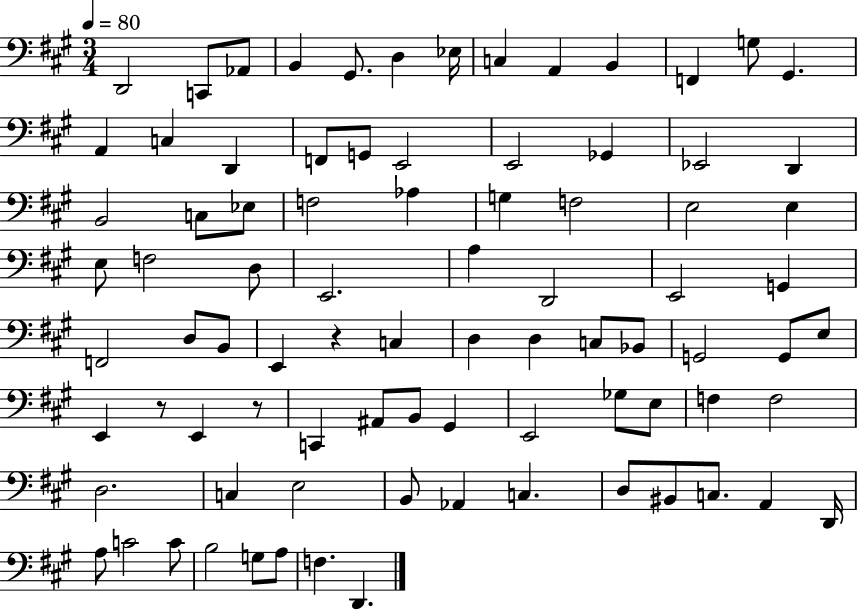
X:1
T:
M:3/4
L:1/8
Q:1/4=80
K:A clef=bass
D,,4 =C,, _A,, | B,,2 G,,3/2 D,2 _E,/2 | =C,2 A,,2 B,,2 | =F,,2 =G, ^G,,3 |
A,,2 =C,2 D,,2 | =F,, =G,, E,,4 | E,,4 _G,,2 | _E,,4 D,,2 |
B,,4 =C, _E, | =F,4 _A,2 | =G,2 =F,4 | E,4 E,2 |
E, =F,4 D, | E,,6 | A,2 D,,4 | E,,4 =G,,2 |
=F,,4 D, B,, | E,,2 z2 =C,2 | D,2 D,2 =C, _B,, | =G,,4 =G,, E, |
E,,2 z E,,2 z | =C,,2 ^A,, B,, G,,2 | E,,4 _G, E, | =F,2 =F,4 |
D,6 | =C,2 E,4 | B,, _A,,2 =C,3 | D, ^B,, =C,3/2 A,,2 D,,/2 |
A, =C4 =C | B,4 =G, A, | =F,3 D,,3 |]